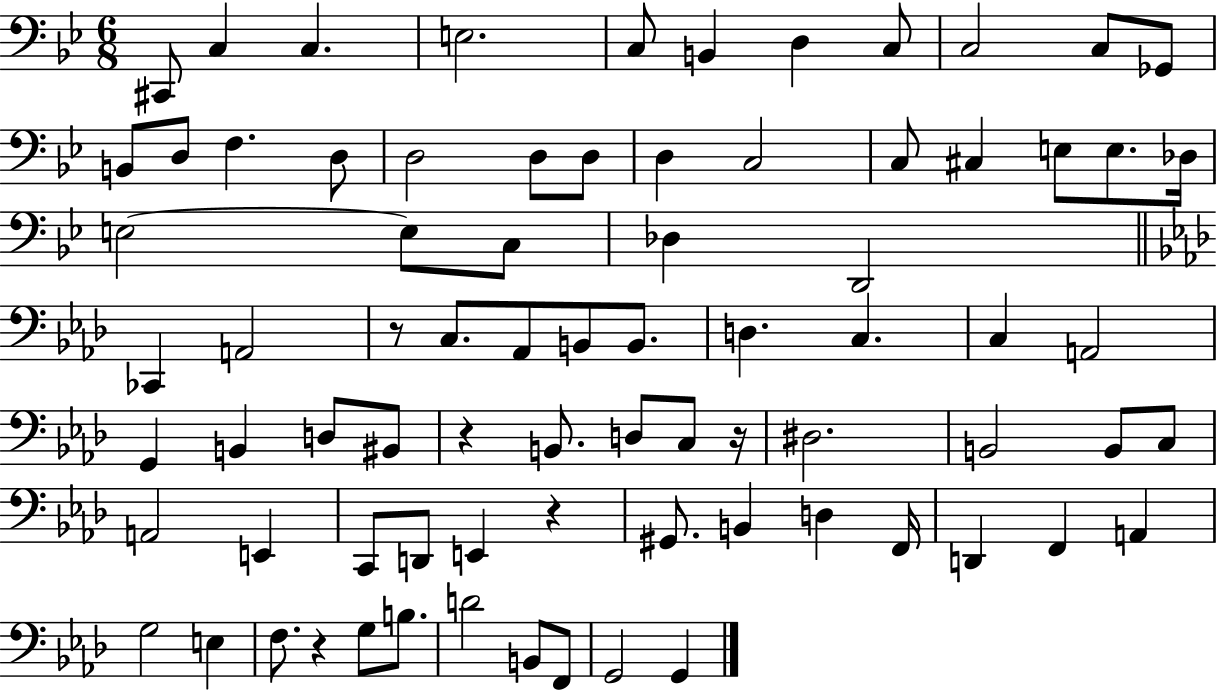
{
  \clef bass
  \numericTimeSignature
  \time 6/8
  \key bes \major
  cis,8 c4 c4. | e2. | c8 b,4 d4 c8 | c2 c8 ges,8 | \break b,8 d8 f4. d8 | d2 d8 d8 | d4 c2 | c8 cis4 e8 e8. des16 | \break e2~ e8 c8 | des4 d,2 | \bar "||" \break \key aes \major ces,4 a,2 | r8 c8. aes,8 b,8 b,8. | d4. c4. | c4 a,2 | \break g,4 b,4 d8 bis,8 | r4 b,8. d8 c8 r16 | dis2. | b,2 b,8 c8 | \break a,2 e,4 | c,8 d,8 e,4 r4 | gis,8. b,4 d4 f,16 | d,4 f,4 a,4 | \break g2 e4 | f8. r4 g8 b8. | d'2 b,8 f,8 | g,2 g,4 | \break \bar "|."
}